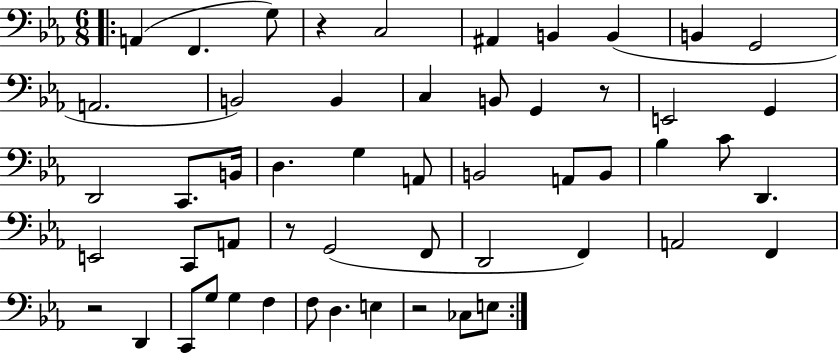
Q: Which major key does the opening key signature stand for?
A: Eb major